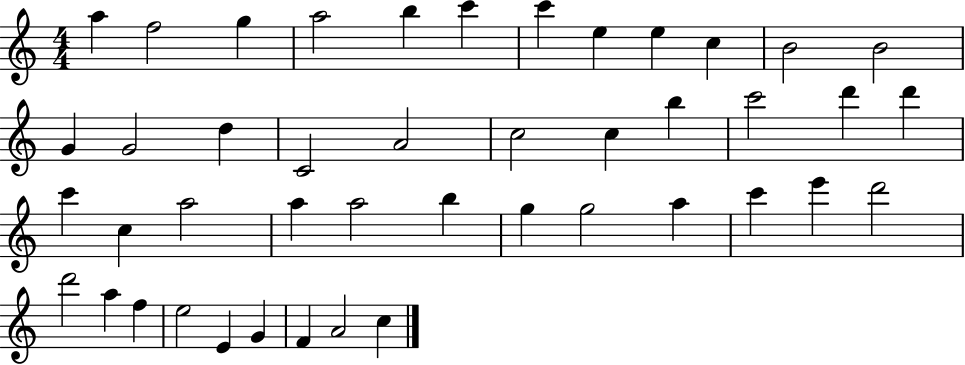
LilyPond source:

{
  \clef treble
  \numericTimeSignature
  \time 4/4
  \key c \major
  a''4 f''2 g''4 | a''2 b''4 c'''4 | c'''4 e''4 e''4 c''4 | b'2 b'2 | \break g'4 g'2 d''4 | c'2 a'2 | c''2 c''4 b''4 | c'''2 d'''4 d'''4 | \break c'''4 c''4 a''2 | a''4 a''2 b''4 | g''4 g''2 a''4 | c'''4 e'''4 d'''2 | \break d'''2 a''4 f''4 | e''2 e'4 g'4 | f'4 a'2 c''4 | \bar "|."
}